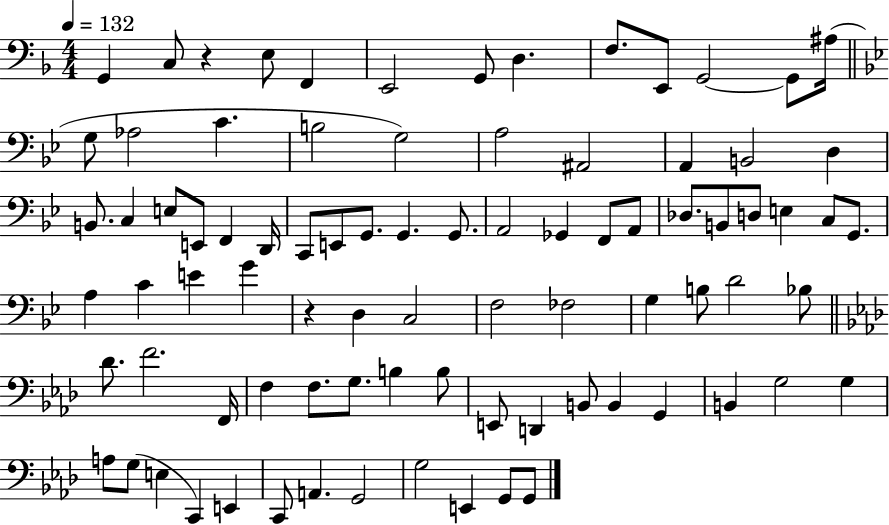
{
  \clef bass
  \numericTimeSignature
  \time 4/4
  \key f \major
  \tempo 4 = 132
  g,4 c8 r4 e8 f,4 | e,2 g,8 d4. | f8. e,8 g,2~ g,8 ais16( | \bar "||" \break \key g \minor g8 aes2 c'4. | b2 g2) | a2 ais,2 | a,4 b,2 d4 | \break b,8. c4 e8 e,8 f,4 d,16 | c,8 e,8 g,8. g,4. g,8. | a,2 ges,4 f,8 a,8 | des8. b,8 d8 e4 c8 g,8. | \break a4 c'4 e'4 g'4 | r4 d4 c2 | f2 fes2 | g4 b8 d'2 bes8 | \break \bar "||" \break \key aes \major des'8. f'2. f,16 | f4 f8. g8. b4 b8 | e,8 d,4 b,8 b,4 g,4 | b,4 g2 g4 | \break a8 g8( e4 c,4) e,4 | c,8 a,4. g,2 | g2 e,4 g,8 g,8 | \bar "|."
}